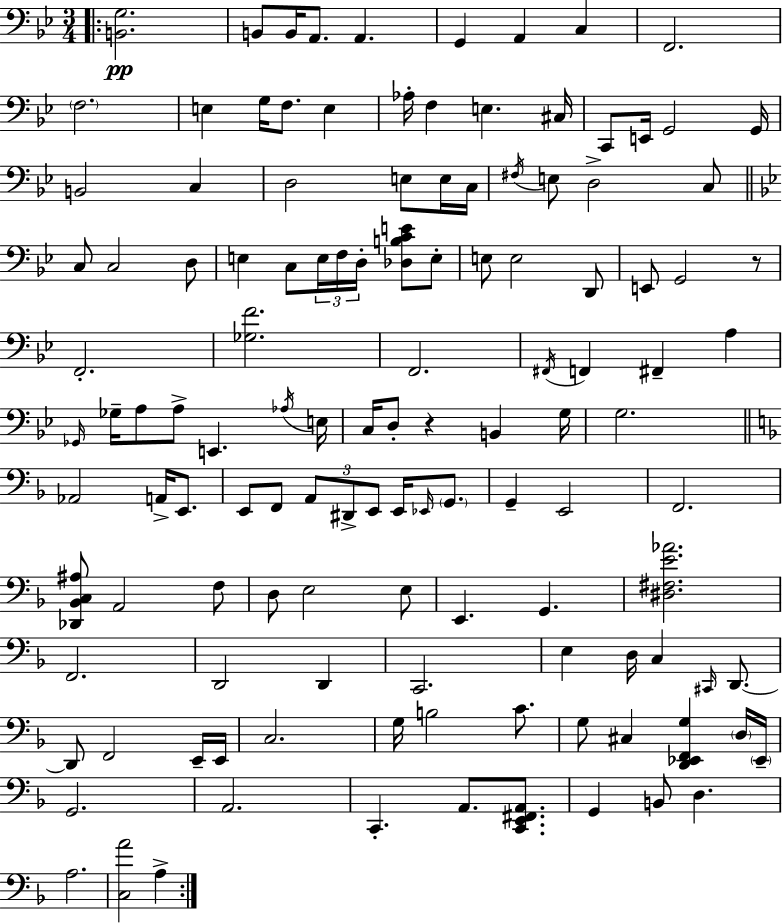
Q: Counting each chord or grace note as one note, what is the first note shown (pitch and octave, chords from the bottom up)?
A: [B2,G3]